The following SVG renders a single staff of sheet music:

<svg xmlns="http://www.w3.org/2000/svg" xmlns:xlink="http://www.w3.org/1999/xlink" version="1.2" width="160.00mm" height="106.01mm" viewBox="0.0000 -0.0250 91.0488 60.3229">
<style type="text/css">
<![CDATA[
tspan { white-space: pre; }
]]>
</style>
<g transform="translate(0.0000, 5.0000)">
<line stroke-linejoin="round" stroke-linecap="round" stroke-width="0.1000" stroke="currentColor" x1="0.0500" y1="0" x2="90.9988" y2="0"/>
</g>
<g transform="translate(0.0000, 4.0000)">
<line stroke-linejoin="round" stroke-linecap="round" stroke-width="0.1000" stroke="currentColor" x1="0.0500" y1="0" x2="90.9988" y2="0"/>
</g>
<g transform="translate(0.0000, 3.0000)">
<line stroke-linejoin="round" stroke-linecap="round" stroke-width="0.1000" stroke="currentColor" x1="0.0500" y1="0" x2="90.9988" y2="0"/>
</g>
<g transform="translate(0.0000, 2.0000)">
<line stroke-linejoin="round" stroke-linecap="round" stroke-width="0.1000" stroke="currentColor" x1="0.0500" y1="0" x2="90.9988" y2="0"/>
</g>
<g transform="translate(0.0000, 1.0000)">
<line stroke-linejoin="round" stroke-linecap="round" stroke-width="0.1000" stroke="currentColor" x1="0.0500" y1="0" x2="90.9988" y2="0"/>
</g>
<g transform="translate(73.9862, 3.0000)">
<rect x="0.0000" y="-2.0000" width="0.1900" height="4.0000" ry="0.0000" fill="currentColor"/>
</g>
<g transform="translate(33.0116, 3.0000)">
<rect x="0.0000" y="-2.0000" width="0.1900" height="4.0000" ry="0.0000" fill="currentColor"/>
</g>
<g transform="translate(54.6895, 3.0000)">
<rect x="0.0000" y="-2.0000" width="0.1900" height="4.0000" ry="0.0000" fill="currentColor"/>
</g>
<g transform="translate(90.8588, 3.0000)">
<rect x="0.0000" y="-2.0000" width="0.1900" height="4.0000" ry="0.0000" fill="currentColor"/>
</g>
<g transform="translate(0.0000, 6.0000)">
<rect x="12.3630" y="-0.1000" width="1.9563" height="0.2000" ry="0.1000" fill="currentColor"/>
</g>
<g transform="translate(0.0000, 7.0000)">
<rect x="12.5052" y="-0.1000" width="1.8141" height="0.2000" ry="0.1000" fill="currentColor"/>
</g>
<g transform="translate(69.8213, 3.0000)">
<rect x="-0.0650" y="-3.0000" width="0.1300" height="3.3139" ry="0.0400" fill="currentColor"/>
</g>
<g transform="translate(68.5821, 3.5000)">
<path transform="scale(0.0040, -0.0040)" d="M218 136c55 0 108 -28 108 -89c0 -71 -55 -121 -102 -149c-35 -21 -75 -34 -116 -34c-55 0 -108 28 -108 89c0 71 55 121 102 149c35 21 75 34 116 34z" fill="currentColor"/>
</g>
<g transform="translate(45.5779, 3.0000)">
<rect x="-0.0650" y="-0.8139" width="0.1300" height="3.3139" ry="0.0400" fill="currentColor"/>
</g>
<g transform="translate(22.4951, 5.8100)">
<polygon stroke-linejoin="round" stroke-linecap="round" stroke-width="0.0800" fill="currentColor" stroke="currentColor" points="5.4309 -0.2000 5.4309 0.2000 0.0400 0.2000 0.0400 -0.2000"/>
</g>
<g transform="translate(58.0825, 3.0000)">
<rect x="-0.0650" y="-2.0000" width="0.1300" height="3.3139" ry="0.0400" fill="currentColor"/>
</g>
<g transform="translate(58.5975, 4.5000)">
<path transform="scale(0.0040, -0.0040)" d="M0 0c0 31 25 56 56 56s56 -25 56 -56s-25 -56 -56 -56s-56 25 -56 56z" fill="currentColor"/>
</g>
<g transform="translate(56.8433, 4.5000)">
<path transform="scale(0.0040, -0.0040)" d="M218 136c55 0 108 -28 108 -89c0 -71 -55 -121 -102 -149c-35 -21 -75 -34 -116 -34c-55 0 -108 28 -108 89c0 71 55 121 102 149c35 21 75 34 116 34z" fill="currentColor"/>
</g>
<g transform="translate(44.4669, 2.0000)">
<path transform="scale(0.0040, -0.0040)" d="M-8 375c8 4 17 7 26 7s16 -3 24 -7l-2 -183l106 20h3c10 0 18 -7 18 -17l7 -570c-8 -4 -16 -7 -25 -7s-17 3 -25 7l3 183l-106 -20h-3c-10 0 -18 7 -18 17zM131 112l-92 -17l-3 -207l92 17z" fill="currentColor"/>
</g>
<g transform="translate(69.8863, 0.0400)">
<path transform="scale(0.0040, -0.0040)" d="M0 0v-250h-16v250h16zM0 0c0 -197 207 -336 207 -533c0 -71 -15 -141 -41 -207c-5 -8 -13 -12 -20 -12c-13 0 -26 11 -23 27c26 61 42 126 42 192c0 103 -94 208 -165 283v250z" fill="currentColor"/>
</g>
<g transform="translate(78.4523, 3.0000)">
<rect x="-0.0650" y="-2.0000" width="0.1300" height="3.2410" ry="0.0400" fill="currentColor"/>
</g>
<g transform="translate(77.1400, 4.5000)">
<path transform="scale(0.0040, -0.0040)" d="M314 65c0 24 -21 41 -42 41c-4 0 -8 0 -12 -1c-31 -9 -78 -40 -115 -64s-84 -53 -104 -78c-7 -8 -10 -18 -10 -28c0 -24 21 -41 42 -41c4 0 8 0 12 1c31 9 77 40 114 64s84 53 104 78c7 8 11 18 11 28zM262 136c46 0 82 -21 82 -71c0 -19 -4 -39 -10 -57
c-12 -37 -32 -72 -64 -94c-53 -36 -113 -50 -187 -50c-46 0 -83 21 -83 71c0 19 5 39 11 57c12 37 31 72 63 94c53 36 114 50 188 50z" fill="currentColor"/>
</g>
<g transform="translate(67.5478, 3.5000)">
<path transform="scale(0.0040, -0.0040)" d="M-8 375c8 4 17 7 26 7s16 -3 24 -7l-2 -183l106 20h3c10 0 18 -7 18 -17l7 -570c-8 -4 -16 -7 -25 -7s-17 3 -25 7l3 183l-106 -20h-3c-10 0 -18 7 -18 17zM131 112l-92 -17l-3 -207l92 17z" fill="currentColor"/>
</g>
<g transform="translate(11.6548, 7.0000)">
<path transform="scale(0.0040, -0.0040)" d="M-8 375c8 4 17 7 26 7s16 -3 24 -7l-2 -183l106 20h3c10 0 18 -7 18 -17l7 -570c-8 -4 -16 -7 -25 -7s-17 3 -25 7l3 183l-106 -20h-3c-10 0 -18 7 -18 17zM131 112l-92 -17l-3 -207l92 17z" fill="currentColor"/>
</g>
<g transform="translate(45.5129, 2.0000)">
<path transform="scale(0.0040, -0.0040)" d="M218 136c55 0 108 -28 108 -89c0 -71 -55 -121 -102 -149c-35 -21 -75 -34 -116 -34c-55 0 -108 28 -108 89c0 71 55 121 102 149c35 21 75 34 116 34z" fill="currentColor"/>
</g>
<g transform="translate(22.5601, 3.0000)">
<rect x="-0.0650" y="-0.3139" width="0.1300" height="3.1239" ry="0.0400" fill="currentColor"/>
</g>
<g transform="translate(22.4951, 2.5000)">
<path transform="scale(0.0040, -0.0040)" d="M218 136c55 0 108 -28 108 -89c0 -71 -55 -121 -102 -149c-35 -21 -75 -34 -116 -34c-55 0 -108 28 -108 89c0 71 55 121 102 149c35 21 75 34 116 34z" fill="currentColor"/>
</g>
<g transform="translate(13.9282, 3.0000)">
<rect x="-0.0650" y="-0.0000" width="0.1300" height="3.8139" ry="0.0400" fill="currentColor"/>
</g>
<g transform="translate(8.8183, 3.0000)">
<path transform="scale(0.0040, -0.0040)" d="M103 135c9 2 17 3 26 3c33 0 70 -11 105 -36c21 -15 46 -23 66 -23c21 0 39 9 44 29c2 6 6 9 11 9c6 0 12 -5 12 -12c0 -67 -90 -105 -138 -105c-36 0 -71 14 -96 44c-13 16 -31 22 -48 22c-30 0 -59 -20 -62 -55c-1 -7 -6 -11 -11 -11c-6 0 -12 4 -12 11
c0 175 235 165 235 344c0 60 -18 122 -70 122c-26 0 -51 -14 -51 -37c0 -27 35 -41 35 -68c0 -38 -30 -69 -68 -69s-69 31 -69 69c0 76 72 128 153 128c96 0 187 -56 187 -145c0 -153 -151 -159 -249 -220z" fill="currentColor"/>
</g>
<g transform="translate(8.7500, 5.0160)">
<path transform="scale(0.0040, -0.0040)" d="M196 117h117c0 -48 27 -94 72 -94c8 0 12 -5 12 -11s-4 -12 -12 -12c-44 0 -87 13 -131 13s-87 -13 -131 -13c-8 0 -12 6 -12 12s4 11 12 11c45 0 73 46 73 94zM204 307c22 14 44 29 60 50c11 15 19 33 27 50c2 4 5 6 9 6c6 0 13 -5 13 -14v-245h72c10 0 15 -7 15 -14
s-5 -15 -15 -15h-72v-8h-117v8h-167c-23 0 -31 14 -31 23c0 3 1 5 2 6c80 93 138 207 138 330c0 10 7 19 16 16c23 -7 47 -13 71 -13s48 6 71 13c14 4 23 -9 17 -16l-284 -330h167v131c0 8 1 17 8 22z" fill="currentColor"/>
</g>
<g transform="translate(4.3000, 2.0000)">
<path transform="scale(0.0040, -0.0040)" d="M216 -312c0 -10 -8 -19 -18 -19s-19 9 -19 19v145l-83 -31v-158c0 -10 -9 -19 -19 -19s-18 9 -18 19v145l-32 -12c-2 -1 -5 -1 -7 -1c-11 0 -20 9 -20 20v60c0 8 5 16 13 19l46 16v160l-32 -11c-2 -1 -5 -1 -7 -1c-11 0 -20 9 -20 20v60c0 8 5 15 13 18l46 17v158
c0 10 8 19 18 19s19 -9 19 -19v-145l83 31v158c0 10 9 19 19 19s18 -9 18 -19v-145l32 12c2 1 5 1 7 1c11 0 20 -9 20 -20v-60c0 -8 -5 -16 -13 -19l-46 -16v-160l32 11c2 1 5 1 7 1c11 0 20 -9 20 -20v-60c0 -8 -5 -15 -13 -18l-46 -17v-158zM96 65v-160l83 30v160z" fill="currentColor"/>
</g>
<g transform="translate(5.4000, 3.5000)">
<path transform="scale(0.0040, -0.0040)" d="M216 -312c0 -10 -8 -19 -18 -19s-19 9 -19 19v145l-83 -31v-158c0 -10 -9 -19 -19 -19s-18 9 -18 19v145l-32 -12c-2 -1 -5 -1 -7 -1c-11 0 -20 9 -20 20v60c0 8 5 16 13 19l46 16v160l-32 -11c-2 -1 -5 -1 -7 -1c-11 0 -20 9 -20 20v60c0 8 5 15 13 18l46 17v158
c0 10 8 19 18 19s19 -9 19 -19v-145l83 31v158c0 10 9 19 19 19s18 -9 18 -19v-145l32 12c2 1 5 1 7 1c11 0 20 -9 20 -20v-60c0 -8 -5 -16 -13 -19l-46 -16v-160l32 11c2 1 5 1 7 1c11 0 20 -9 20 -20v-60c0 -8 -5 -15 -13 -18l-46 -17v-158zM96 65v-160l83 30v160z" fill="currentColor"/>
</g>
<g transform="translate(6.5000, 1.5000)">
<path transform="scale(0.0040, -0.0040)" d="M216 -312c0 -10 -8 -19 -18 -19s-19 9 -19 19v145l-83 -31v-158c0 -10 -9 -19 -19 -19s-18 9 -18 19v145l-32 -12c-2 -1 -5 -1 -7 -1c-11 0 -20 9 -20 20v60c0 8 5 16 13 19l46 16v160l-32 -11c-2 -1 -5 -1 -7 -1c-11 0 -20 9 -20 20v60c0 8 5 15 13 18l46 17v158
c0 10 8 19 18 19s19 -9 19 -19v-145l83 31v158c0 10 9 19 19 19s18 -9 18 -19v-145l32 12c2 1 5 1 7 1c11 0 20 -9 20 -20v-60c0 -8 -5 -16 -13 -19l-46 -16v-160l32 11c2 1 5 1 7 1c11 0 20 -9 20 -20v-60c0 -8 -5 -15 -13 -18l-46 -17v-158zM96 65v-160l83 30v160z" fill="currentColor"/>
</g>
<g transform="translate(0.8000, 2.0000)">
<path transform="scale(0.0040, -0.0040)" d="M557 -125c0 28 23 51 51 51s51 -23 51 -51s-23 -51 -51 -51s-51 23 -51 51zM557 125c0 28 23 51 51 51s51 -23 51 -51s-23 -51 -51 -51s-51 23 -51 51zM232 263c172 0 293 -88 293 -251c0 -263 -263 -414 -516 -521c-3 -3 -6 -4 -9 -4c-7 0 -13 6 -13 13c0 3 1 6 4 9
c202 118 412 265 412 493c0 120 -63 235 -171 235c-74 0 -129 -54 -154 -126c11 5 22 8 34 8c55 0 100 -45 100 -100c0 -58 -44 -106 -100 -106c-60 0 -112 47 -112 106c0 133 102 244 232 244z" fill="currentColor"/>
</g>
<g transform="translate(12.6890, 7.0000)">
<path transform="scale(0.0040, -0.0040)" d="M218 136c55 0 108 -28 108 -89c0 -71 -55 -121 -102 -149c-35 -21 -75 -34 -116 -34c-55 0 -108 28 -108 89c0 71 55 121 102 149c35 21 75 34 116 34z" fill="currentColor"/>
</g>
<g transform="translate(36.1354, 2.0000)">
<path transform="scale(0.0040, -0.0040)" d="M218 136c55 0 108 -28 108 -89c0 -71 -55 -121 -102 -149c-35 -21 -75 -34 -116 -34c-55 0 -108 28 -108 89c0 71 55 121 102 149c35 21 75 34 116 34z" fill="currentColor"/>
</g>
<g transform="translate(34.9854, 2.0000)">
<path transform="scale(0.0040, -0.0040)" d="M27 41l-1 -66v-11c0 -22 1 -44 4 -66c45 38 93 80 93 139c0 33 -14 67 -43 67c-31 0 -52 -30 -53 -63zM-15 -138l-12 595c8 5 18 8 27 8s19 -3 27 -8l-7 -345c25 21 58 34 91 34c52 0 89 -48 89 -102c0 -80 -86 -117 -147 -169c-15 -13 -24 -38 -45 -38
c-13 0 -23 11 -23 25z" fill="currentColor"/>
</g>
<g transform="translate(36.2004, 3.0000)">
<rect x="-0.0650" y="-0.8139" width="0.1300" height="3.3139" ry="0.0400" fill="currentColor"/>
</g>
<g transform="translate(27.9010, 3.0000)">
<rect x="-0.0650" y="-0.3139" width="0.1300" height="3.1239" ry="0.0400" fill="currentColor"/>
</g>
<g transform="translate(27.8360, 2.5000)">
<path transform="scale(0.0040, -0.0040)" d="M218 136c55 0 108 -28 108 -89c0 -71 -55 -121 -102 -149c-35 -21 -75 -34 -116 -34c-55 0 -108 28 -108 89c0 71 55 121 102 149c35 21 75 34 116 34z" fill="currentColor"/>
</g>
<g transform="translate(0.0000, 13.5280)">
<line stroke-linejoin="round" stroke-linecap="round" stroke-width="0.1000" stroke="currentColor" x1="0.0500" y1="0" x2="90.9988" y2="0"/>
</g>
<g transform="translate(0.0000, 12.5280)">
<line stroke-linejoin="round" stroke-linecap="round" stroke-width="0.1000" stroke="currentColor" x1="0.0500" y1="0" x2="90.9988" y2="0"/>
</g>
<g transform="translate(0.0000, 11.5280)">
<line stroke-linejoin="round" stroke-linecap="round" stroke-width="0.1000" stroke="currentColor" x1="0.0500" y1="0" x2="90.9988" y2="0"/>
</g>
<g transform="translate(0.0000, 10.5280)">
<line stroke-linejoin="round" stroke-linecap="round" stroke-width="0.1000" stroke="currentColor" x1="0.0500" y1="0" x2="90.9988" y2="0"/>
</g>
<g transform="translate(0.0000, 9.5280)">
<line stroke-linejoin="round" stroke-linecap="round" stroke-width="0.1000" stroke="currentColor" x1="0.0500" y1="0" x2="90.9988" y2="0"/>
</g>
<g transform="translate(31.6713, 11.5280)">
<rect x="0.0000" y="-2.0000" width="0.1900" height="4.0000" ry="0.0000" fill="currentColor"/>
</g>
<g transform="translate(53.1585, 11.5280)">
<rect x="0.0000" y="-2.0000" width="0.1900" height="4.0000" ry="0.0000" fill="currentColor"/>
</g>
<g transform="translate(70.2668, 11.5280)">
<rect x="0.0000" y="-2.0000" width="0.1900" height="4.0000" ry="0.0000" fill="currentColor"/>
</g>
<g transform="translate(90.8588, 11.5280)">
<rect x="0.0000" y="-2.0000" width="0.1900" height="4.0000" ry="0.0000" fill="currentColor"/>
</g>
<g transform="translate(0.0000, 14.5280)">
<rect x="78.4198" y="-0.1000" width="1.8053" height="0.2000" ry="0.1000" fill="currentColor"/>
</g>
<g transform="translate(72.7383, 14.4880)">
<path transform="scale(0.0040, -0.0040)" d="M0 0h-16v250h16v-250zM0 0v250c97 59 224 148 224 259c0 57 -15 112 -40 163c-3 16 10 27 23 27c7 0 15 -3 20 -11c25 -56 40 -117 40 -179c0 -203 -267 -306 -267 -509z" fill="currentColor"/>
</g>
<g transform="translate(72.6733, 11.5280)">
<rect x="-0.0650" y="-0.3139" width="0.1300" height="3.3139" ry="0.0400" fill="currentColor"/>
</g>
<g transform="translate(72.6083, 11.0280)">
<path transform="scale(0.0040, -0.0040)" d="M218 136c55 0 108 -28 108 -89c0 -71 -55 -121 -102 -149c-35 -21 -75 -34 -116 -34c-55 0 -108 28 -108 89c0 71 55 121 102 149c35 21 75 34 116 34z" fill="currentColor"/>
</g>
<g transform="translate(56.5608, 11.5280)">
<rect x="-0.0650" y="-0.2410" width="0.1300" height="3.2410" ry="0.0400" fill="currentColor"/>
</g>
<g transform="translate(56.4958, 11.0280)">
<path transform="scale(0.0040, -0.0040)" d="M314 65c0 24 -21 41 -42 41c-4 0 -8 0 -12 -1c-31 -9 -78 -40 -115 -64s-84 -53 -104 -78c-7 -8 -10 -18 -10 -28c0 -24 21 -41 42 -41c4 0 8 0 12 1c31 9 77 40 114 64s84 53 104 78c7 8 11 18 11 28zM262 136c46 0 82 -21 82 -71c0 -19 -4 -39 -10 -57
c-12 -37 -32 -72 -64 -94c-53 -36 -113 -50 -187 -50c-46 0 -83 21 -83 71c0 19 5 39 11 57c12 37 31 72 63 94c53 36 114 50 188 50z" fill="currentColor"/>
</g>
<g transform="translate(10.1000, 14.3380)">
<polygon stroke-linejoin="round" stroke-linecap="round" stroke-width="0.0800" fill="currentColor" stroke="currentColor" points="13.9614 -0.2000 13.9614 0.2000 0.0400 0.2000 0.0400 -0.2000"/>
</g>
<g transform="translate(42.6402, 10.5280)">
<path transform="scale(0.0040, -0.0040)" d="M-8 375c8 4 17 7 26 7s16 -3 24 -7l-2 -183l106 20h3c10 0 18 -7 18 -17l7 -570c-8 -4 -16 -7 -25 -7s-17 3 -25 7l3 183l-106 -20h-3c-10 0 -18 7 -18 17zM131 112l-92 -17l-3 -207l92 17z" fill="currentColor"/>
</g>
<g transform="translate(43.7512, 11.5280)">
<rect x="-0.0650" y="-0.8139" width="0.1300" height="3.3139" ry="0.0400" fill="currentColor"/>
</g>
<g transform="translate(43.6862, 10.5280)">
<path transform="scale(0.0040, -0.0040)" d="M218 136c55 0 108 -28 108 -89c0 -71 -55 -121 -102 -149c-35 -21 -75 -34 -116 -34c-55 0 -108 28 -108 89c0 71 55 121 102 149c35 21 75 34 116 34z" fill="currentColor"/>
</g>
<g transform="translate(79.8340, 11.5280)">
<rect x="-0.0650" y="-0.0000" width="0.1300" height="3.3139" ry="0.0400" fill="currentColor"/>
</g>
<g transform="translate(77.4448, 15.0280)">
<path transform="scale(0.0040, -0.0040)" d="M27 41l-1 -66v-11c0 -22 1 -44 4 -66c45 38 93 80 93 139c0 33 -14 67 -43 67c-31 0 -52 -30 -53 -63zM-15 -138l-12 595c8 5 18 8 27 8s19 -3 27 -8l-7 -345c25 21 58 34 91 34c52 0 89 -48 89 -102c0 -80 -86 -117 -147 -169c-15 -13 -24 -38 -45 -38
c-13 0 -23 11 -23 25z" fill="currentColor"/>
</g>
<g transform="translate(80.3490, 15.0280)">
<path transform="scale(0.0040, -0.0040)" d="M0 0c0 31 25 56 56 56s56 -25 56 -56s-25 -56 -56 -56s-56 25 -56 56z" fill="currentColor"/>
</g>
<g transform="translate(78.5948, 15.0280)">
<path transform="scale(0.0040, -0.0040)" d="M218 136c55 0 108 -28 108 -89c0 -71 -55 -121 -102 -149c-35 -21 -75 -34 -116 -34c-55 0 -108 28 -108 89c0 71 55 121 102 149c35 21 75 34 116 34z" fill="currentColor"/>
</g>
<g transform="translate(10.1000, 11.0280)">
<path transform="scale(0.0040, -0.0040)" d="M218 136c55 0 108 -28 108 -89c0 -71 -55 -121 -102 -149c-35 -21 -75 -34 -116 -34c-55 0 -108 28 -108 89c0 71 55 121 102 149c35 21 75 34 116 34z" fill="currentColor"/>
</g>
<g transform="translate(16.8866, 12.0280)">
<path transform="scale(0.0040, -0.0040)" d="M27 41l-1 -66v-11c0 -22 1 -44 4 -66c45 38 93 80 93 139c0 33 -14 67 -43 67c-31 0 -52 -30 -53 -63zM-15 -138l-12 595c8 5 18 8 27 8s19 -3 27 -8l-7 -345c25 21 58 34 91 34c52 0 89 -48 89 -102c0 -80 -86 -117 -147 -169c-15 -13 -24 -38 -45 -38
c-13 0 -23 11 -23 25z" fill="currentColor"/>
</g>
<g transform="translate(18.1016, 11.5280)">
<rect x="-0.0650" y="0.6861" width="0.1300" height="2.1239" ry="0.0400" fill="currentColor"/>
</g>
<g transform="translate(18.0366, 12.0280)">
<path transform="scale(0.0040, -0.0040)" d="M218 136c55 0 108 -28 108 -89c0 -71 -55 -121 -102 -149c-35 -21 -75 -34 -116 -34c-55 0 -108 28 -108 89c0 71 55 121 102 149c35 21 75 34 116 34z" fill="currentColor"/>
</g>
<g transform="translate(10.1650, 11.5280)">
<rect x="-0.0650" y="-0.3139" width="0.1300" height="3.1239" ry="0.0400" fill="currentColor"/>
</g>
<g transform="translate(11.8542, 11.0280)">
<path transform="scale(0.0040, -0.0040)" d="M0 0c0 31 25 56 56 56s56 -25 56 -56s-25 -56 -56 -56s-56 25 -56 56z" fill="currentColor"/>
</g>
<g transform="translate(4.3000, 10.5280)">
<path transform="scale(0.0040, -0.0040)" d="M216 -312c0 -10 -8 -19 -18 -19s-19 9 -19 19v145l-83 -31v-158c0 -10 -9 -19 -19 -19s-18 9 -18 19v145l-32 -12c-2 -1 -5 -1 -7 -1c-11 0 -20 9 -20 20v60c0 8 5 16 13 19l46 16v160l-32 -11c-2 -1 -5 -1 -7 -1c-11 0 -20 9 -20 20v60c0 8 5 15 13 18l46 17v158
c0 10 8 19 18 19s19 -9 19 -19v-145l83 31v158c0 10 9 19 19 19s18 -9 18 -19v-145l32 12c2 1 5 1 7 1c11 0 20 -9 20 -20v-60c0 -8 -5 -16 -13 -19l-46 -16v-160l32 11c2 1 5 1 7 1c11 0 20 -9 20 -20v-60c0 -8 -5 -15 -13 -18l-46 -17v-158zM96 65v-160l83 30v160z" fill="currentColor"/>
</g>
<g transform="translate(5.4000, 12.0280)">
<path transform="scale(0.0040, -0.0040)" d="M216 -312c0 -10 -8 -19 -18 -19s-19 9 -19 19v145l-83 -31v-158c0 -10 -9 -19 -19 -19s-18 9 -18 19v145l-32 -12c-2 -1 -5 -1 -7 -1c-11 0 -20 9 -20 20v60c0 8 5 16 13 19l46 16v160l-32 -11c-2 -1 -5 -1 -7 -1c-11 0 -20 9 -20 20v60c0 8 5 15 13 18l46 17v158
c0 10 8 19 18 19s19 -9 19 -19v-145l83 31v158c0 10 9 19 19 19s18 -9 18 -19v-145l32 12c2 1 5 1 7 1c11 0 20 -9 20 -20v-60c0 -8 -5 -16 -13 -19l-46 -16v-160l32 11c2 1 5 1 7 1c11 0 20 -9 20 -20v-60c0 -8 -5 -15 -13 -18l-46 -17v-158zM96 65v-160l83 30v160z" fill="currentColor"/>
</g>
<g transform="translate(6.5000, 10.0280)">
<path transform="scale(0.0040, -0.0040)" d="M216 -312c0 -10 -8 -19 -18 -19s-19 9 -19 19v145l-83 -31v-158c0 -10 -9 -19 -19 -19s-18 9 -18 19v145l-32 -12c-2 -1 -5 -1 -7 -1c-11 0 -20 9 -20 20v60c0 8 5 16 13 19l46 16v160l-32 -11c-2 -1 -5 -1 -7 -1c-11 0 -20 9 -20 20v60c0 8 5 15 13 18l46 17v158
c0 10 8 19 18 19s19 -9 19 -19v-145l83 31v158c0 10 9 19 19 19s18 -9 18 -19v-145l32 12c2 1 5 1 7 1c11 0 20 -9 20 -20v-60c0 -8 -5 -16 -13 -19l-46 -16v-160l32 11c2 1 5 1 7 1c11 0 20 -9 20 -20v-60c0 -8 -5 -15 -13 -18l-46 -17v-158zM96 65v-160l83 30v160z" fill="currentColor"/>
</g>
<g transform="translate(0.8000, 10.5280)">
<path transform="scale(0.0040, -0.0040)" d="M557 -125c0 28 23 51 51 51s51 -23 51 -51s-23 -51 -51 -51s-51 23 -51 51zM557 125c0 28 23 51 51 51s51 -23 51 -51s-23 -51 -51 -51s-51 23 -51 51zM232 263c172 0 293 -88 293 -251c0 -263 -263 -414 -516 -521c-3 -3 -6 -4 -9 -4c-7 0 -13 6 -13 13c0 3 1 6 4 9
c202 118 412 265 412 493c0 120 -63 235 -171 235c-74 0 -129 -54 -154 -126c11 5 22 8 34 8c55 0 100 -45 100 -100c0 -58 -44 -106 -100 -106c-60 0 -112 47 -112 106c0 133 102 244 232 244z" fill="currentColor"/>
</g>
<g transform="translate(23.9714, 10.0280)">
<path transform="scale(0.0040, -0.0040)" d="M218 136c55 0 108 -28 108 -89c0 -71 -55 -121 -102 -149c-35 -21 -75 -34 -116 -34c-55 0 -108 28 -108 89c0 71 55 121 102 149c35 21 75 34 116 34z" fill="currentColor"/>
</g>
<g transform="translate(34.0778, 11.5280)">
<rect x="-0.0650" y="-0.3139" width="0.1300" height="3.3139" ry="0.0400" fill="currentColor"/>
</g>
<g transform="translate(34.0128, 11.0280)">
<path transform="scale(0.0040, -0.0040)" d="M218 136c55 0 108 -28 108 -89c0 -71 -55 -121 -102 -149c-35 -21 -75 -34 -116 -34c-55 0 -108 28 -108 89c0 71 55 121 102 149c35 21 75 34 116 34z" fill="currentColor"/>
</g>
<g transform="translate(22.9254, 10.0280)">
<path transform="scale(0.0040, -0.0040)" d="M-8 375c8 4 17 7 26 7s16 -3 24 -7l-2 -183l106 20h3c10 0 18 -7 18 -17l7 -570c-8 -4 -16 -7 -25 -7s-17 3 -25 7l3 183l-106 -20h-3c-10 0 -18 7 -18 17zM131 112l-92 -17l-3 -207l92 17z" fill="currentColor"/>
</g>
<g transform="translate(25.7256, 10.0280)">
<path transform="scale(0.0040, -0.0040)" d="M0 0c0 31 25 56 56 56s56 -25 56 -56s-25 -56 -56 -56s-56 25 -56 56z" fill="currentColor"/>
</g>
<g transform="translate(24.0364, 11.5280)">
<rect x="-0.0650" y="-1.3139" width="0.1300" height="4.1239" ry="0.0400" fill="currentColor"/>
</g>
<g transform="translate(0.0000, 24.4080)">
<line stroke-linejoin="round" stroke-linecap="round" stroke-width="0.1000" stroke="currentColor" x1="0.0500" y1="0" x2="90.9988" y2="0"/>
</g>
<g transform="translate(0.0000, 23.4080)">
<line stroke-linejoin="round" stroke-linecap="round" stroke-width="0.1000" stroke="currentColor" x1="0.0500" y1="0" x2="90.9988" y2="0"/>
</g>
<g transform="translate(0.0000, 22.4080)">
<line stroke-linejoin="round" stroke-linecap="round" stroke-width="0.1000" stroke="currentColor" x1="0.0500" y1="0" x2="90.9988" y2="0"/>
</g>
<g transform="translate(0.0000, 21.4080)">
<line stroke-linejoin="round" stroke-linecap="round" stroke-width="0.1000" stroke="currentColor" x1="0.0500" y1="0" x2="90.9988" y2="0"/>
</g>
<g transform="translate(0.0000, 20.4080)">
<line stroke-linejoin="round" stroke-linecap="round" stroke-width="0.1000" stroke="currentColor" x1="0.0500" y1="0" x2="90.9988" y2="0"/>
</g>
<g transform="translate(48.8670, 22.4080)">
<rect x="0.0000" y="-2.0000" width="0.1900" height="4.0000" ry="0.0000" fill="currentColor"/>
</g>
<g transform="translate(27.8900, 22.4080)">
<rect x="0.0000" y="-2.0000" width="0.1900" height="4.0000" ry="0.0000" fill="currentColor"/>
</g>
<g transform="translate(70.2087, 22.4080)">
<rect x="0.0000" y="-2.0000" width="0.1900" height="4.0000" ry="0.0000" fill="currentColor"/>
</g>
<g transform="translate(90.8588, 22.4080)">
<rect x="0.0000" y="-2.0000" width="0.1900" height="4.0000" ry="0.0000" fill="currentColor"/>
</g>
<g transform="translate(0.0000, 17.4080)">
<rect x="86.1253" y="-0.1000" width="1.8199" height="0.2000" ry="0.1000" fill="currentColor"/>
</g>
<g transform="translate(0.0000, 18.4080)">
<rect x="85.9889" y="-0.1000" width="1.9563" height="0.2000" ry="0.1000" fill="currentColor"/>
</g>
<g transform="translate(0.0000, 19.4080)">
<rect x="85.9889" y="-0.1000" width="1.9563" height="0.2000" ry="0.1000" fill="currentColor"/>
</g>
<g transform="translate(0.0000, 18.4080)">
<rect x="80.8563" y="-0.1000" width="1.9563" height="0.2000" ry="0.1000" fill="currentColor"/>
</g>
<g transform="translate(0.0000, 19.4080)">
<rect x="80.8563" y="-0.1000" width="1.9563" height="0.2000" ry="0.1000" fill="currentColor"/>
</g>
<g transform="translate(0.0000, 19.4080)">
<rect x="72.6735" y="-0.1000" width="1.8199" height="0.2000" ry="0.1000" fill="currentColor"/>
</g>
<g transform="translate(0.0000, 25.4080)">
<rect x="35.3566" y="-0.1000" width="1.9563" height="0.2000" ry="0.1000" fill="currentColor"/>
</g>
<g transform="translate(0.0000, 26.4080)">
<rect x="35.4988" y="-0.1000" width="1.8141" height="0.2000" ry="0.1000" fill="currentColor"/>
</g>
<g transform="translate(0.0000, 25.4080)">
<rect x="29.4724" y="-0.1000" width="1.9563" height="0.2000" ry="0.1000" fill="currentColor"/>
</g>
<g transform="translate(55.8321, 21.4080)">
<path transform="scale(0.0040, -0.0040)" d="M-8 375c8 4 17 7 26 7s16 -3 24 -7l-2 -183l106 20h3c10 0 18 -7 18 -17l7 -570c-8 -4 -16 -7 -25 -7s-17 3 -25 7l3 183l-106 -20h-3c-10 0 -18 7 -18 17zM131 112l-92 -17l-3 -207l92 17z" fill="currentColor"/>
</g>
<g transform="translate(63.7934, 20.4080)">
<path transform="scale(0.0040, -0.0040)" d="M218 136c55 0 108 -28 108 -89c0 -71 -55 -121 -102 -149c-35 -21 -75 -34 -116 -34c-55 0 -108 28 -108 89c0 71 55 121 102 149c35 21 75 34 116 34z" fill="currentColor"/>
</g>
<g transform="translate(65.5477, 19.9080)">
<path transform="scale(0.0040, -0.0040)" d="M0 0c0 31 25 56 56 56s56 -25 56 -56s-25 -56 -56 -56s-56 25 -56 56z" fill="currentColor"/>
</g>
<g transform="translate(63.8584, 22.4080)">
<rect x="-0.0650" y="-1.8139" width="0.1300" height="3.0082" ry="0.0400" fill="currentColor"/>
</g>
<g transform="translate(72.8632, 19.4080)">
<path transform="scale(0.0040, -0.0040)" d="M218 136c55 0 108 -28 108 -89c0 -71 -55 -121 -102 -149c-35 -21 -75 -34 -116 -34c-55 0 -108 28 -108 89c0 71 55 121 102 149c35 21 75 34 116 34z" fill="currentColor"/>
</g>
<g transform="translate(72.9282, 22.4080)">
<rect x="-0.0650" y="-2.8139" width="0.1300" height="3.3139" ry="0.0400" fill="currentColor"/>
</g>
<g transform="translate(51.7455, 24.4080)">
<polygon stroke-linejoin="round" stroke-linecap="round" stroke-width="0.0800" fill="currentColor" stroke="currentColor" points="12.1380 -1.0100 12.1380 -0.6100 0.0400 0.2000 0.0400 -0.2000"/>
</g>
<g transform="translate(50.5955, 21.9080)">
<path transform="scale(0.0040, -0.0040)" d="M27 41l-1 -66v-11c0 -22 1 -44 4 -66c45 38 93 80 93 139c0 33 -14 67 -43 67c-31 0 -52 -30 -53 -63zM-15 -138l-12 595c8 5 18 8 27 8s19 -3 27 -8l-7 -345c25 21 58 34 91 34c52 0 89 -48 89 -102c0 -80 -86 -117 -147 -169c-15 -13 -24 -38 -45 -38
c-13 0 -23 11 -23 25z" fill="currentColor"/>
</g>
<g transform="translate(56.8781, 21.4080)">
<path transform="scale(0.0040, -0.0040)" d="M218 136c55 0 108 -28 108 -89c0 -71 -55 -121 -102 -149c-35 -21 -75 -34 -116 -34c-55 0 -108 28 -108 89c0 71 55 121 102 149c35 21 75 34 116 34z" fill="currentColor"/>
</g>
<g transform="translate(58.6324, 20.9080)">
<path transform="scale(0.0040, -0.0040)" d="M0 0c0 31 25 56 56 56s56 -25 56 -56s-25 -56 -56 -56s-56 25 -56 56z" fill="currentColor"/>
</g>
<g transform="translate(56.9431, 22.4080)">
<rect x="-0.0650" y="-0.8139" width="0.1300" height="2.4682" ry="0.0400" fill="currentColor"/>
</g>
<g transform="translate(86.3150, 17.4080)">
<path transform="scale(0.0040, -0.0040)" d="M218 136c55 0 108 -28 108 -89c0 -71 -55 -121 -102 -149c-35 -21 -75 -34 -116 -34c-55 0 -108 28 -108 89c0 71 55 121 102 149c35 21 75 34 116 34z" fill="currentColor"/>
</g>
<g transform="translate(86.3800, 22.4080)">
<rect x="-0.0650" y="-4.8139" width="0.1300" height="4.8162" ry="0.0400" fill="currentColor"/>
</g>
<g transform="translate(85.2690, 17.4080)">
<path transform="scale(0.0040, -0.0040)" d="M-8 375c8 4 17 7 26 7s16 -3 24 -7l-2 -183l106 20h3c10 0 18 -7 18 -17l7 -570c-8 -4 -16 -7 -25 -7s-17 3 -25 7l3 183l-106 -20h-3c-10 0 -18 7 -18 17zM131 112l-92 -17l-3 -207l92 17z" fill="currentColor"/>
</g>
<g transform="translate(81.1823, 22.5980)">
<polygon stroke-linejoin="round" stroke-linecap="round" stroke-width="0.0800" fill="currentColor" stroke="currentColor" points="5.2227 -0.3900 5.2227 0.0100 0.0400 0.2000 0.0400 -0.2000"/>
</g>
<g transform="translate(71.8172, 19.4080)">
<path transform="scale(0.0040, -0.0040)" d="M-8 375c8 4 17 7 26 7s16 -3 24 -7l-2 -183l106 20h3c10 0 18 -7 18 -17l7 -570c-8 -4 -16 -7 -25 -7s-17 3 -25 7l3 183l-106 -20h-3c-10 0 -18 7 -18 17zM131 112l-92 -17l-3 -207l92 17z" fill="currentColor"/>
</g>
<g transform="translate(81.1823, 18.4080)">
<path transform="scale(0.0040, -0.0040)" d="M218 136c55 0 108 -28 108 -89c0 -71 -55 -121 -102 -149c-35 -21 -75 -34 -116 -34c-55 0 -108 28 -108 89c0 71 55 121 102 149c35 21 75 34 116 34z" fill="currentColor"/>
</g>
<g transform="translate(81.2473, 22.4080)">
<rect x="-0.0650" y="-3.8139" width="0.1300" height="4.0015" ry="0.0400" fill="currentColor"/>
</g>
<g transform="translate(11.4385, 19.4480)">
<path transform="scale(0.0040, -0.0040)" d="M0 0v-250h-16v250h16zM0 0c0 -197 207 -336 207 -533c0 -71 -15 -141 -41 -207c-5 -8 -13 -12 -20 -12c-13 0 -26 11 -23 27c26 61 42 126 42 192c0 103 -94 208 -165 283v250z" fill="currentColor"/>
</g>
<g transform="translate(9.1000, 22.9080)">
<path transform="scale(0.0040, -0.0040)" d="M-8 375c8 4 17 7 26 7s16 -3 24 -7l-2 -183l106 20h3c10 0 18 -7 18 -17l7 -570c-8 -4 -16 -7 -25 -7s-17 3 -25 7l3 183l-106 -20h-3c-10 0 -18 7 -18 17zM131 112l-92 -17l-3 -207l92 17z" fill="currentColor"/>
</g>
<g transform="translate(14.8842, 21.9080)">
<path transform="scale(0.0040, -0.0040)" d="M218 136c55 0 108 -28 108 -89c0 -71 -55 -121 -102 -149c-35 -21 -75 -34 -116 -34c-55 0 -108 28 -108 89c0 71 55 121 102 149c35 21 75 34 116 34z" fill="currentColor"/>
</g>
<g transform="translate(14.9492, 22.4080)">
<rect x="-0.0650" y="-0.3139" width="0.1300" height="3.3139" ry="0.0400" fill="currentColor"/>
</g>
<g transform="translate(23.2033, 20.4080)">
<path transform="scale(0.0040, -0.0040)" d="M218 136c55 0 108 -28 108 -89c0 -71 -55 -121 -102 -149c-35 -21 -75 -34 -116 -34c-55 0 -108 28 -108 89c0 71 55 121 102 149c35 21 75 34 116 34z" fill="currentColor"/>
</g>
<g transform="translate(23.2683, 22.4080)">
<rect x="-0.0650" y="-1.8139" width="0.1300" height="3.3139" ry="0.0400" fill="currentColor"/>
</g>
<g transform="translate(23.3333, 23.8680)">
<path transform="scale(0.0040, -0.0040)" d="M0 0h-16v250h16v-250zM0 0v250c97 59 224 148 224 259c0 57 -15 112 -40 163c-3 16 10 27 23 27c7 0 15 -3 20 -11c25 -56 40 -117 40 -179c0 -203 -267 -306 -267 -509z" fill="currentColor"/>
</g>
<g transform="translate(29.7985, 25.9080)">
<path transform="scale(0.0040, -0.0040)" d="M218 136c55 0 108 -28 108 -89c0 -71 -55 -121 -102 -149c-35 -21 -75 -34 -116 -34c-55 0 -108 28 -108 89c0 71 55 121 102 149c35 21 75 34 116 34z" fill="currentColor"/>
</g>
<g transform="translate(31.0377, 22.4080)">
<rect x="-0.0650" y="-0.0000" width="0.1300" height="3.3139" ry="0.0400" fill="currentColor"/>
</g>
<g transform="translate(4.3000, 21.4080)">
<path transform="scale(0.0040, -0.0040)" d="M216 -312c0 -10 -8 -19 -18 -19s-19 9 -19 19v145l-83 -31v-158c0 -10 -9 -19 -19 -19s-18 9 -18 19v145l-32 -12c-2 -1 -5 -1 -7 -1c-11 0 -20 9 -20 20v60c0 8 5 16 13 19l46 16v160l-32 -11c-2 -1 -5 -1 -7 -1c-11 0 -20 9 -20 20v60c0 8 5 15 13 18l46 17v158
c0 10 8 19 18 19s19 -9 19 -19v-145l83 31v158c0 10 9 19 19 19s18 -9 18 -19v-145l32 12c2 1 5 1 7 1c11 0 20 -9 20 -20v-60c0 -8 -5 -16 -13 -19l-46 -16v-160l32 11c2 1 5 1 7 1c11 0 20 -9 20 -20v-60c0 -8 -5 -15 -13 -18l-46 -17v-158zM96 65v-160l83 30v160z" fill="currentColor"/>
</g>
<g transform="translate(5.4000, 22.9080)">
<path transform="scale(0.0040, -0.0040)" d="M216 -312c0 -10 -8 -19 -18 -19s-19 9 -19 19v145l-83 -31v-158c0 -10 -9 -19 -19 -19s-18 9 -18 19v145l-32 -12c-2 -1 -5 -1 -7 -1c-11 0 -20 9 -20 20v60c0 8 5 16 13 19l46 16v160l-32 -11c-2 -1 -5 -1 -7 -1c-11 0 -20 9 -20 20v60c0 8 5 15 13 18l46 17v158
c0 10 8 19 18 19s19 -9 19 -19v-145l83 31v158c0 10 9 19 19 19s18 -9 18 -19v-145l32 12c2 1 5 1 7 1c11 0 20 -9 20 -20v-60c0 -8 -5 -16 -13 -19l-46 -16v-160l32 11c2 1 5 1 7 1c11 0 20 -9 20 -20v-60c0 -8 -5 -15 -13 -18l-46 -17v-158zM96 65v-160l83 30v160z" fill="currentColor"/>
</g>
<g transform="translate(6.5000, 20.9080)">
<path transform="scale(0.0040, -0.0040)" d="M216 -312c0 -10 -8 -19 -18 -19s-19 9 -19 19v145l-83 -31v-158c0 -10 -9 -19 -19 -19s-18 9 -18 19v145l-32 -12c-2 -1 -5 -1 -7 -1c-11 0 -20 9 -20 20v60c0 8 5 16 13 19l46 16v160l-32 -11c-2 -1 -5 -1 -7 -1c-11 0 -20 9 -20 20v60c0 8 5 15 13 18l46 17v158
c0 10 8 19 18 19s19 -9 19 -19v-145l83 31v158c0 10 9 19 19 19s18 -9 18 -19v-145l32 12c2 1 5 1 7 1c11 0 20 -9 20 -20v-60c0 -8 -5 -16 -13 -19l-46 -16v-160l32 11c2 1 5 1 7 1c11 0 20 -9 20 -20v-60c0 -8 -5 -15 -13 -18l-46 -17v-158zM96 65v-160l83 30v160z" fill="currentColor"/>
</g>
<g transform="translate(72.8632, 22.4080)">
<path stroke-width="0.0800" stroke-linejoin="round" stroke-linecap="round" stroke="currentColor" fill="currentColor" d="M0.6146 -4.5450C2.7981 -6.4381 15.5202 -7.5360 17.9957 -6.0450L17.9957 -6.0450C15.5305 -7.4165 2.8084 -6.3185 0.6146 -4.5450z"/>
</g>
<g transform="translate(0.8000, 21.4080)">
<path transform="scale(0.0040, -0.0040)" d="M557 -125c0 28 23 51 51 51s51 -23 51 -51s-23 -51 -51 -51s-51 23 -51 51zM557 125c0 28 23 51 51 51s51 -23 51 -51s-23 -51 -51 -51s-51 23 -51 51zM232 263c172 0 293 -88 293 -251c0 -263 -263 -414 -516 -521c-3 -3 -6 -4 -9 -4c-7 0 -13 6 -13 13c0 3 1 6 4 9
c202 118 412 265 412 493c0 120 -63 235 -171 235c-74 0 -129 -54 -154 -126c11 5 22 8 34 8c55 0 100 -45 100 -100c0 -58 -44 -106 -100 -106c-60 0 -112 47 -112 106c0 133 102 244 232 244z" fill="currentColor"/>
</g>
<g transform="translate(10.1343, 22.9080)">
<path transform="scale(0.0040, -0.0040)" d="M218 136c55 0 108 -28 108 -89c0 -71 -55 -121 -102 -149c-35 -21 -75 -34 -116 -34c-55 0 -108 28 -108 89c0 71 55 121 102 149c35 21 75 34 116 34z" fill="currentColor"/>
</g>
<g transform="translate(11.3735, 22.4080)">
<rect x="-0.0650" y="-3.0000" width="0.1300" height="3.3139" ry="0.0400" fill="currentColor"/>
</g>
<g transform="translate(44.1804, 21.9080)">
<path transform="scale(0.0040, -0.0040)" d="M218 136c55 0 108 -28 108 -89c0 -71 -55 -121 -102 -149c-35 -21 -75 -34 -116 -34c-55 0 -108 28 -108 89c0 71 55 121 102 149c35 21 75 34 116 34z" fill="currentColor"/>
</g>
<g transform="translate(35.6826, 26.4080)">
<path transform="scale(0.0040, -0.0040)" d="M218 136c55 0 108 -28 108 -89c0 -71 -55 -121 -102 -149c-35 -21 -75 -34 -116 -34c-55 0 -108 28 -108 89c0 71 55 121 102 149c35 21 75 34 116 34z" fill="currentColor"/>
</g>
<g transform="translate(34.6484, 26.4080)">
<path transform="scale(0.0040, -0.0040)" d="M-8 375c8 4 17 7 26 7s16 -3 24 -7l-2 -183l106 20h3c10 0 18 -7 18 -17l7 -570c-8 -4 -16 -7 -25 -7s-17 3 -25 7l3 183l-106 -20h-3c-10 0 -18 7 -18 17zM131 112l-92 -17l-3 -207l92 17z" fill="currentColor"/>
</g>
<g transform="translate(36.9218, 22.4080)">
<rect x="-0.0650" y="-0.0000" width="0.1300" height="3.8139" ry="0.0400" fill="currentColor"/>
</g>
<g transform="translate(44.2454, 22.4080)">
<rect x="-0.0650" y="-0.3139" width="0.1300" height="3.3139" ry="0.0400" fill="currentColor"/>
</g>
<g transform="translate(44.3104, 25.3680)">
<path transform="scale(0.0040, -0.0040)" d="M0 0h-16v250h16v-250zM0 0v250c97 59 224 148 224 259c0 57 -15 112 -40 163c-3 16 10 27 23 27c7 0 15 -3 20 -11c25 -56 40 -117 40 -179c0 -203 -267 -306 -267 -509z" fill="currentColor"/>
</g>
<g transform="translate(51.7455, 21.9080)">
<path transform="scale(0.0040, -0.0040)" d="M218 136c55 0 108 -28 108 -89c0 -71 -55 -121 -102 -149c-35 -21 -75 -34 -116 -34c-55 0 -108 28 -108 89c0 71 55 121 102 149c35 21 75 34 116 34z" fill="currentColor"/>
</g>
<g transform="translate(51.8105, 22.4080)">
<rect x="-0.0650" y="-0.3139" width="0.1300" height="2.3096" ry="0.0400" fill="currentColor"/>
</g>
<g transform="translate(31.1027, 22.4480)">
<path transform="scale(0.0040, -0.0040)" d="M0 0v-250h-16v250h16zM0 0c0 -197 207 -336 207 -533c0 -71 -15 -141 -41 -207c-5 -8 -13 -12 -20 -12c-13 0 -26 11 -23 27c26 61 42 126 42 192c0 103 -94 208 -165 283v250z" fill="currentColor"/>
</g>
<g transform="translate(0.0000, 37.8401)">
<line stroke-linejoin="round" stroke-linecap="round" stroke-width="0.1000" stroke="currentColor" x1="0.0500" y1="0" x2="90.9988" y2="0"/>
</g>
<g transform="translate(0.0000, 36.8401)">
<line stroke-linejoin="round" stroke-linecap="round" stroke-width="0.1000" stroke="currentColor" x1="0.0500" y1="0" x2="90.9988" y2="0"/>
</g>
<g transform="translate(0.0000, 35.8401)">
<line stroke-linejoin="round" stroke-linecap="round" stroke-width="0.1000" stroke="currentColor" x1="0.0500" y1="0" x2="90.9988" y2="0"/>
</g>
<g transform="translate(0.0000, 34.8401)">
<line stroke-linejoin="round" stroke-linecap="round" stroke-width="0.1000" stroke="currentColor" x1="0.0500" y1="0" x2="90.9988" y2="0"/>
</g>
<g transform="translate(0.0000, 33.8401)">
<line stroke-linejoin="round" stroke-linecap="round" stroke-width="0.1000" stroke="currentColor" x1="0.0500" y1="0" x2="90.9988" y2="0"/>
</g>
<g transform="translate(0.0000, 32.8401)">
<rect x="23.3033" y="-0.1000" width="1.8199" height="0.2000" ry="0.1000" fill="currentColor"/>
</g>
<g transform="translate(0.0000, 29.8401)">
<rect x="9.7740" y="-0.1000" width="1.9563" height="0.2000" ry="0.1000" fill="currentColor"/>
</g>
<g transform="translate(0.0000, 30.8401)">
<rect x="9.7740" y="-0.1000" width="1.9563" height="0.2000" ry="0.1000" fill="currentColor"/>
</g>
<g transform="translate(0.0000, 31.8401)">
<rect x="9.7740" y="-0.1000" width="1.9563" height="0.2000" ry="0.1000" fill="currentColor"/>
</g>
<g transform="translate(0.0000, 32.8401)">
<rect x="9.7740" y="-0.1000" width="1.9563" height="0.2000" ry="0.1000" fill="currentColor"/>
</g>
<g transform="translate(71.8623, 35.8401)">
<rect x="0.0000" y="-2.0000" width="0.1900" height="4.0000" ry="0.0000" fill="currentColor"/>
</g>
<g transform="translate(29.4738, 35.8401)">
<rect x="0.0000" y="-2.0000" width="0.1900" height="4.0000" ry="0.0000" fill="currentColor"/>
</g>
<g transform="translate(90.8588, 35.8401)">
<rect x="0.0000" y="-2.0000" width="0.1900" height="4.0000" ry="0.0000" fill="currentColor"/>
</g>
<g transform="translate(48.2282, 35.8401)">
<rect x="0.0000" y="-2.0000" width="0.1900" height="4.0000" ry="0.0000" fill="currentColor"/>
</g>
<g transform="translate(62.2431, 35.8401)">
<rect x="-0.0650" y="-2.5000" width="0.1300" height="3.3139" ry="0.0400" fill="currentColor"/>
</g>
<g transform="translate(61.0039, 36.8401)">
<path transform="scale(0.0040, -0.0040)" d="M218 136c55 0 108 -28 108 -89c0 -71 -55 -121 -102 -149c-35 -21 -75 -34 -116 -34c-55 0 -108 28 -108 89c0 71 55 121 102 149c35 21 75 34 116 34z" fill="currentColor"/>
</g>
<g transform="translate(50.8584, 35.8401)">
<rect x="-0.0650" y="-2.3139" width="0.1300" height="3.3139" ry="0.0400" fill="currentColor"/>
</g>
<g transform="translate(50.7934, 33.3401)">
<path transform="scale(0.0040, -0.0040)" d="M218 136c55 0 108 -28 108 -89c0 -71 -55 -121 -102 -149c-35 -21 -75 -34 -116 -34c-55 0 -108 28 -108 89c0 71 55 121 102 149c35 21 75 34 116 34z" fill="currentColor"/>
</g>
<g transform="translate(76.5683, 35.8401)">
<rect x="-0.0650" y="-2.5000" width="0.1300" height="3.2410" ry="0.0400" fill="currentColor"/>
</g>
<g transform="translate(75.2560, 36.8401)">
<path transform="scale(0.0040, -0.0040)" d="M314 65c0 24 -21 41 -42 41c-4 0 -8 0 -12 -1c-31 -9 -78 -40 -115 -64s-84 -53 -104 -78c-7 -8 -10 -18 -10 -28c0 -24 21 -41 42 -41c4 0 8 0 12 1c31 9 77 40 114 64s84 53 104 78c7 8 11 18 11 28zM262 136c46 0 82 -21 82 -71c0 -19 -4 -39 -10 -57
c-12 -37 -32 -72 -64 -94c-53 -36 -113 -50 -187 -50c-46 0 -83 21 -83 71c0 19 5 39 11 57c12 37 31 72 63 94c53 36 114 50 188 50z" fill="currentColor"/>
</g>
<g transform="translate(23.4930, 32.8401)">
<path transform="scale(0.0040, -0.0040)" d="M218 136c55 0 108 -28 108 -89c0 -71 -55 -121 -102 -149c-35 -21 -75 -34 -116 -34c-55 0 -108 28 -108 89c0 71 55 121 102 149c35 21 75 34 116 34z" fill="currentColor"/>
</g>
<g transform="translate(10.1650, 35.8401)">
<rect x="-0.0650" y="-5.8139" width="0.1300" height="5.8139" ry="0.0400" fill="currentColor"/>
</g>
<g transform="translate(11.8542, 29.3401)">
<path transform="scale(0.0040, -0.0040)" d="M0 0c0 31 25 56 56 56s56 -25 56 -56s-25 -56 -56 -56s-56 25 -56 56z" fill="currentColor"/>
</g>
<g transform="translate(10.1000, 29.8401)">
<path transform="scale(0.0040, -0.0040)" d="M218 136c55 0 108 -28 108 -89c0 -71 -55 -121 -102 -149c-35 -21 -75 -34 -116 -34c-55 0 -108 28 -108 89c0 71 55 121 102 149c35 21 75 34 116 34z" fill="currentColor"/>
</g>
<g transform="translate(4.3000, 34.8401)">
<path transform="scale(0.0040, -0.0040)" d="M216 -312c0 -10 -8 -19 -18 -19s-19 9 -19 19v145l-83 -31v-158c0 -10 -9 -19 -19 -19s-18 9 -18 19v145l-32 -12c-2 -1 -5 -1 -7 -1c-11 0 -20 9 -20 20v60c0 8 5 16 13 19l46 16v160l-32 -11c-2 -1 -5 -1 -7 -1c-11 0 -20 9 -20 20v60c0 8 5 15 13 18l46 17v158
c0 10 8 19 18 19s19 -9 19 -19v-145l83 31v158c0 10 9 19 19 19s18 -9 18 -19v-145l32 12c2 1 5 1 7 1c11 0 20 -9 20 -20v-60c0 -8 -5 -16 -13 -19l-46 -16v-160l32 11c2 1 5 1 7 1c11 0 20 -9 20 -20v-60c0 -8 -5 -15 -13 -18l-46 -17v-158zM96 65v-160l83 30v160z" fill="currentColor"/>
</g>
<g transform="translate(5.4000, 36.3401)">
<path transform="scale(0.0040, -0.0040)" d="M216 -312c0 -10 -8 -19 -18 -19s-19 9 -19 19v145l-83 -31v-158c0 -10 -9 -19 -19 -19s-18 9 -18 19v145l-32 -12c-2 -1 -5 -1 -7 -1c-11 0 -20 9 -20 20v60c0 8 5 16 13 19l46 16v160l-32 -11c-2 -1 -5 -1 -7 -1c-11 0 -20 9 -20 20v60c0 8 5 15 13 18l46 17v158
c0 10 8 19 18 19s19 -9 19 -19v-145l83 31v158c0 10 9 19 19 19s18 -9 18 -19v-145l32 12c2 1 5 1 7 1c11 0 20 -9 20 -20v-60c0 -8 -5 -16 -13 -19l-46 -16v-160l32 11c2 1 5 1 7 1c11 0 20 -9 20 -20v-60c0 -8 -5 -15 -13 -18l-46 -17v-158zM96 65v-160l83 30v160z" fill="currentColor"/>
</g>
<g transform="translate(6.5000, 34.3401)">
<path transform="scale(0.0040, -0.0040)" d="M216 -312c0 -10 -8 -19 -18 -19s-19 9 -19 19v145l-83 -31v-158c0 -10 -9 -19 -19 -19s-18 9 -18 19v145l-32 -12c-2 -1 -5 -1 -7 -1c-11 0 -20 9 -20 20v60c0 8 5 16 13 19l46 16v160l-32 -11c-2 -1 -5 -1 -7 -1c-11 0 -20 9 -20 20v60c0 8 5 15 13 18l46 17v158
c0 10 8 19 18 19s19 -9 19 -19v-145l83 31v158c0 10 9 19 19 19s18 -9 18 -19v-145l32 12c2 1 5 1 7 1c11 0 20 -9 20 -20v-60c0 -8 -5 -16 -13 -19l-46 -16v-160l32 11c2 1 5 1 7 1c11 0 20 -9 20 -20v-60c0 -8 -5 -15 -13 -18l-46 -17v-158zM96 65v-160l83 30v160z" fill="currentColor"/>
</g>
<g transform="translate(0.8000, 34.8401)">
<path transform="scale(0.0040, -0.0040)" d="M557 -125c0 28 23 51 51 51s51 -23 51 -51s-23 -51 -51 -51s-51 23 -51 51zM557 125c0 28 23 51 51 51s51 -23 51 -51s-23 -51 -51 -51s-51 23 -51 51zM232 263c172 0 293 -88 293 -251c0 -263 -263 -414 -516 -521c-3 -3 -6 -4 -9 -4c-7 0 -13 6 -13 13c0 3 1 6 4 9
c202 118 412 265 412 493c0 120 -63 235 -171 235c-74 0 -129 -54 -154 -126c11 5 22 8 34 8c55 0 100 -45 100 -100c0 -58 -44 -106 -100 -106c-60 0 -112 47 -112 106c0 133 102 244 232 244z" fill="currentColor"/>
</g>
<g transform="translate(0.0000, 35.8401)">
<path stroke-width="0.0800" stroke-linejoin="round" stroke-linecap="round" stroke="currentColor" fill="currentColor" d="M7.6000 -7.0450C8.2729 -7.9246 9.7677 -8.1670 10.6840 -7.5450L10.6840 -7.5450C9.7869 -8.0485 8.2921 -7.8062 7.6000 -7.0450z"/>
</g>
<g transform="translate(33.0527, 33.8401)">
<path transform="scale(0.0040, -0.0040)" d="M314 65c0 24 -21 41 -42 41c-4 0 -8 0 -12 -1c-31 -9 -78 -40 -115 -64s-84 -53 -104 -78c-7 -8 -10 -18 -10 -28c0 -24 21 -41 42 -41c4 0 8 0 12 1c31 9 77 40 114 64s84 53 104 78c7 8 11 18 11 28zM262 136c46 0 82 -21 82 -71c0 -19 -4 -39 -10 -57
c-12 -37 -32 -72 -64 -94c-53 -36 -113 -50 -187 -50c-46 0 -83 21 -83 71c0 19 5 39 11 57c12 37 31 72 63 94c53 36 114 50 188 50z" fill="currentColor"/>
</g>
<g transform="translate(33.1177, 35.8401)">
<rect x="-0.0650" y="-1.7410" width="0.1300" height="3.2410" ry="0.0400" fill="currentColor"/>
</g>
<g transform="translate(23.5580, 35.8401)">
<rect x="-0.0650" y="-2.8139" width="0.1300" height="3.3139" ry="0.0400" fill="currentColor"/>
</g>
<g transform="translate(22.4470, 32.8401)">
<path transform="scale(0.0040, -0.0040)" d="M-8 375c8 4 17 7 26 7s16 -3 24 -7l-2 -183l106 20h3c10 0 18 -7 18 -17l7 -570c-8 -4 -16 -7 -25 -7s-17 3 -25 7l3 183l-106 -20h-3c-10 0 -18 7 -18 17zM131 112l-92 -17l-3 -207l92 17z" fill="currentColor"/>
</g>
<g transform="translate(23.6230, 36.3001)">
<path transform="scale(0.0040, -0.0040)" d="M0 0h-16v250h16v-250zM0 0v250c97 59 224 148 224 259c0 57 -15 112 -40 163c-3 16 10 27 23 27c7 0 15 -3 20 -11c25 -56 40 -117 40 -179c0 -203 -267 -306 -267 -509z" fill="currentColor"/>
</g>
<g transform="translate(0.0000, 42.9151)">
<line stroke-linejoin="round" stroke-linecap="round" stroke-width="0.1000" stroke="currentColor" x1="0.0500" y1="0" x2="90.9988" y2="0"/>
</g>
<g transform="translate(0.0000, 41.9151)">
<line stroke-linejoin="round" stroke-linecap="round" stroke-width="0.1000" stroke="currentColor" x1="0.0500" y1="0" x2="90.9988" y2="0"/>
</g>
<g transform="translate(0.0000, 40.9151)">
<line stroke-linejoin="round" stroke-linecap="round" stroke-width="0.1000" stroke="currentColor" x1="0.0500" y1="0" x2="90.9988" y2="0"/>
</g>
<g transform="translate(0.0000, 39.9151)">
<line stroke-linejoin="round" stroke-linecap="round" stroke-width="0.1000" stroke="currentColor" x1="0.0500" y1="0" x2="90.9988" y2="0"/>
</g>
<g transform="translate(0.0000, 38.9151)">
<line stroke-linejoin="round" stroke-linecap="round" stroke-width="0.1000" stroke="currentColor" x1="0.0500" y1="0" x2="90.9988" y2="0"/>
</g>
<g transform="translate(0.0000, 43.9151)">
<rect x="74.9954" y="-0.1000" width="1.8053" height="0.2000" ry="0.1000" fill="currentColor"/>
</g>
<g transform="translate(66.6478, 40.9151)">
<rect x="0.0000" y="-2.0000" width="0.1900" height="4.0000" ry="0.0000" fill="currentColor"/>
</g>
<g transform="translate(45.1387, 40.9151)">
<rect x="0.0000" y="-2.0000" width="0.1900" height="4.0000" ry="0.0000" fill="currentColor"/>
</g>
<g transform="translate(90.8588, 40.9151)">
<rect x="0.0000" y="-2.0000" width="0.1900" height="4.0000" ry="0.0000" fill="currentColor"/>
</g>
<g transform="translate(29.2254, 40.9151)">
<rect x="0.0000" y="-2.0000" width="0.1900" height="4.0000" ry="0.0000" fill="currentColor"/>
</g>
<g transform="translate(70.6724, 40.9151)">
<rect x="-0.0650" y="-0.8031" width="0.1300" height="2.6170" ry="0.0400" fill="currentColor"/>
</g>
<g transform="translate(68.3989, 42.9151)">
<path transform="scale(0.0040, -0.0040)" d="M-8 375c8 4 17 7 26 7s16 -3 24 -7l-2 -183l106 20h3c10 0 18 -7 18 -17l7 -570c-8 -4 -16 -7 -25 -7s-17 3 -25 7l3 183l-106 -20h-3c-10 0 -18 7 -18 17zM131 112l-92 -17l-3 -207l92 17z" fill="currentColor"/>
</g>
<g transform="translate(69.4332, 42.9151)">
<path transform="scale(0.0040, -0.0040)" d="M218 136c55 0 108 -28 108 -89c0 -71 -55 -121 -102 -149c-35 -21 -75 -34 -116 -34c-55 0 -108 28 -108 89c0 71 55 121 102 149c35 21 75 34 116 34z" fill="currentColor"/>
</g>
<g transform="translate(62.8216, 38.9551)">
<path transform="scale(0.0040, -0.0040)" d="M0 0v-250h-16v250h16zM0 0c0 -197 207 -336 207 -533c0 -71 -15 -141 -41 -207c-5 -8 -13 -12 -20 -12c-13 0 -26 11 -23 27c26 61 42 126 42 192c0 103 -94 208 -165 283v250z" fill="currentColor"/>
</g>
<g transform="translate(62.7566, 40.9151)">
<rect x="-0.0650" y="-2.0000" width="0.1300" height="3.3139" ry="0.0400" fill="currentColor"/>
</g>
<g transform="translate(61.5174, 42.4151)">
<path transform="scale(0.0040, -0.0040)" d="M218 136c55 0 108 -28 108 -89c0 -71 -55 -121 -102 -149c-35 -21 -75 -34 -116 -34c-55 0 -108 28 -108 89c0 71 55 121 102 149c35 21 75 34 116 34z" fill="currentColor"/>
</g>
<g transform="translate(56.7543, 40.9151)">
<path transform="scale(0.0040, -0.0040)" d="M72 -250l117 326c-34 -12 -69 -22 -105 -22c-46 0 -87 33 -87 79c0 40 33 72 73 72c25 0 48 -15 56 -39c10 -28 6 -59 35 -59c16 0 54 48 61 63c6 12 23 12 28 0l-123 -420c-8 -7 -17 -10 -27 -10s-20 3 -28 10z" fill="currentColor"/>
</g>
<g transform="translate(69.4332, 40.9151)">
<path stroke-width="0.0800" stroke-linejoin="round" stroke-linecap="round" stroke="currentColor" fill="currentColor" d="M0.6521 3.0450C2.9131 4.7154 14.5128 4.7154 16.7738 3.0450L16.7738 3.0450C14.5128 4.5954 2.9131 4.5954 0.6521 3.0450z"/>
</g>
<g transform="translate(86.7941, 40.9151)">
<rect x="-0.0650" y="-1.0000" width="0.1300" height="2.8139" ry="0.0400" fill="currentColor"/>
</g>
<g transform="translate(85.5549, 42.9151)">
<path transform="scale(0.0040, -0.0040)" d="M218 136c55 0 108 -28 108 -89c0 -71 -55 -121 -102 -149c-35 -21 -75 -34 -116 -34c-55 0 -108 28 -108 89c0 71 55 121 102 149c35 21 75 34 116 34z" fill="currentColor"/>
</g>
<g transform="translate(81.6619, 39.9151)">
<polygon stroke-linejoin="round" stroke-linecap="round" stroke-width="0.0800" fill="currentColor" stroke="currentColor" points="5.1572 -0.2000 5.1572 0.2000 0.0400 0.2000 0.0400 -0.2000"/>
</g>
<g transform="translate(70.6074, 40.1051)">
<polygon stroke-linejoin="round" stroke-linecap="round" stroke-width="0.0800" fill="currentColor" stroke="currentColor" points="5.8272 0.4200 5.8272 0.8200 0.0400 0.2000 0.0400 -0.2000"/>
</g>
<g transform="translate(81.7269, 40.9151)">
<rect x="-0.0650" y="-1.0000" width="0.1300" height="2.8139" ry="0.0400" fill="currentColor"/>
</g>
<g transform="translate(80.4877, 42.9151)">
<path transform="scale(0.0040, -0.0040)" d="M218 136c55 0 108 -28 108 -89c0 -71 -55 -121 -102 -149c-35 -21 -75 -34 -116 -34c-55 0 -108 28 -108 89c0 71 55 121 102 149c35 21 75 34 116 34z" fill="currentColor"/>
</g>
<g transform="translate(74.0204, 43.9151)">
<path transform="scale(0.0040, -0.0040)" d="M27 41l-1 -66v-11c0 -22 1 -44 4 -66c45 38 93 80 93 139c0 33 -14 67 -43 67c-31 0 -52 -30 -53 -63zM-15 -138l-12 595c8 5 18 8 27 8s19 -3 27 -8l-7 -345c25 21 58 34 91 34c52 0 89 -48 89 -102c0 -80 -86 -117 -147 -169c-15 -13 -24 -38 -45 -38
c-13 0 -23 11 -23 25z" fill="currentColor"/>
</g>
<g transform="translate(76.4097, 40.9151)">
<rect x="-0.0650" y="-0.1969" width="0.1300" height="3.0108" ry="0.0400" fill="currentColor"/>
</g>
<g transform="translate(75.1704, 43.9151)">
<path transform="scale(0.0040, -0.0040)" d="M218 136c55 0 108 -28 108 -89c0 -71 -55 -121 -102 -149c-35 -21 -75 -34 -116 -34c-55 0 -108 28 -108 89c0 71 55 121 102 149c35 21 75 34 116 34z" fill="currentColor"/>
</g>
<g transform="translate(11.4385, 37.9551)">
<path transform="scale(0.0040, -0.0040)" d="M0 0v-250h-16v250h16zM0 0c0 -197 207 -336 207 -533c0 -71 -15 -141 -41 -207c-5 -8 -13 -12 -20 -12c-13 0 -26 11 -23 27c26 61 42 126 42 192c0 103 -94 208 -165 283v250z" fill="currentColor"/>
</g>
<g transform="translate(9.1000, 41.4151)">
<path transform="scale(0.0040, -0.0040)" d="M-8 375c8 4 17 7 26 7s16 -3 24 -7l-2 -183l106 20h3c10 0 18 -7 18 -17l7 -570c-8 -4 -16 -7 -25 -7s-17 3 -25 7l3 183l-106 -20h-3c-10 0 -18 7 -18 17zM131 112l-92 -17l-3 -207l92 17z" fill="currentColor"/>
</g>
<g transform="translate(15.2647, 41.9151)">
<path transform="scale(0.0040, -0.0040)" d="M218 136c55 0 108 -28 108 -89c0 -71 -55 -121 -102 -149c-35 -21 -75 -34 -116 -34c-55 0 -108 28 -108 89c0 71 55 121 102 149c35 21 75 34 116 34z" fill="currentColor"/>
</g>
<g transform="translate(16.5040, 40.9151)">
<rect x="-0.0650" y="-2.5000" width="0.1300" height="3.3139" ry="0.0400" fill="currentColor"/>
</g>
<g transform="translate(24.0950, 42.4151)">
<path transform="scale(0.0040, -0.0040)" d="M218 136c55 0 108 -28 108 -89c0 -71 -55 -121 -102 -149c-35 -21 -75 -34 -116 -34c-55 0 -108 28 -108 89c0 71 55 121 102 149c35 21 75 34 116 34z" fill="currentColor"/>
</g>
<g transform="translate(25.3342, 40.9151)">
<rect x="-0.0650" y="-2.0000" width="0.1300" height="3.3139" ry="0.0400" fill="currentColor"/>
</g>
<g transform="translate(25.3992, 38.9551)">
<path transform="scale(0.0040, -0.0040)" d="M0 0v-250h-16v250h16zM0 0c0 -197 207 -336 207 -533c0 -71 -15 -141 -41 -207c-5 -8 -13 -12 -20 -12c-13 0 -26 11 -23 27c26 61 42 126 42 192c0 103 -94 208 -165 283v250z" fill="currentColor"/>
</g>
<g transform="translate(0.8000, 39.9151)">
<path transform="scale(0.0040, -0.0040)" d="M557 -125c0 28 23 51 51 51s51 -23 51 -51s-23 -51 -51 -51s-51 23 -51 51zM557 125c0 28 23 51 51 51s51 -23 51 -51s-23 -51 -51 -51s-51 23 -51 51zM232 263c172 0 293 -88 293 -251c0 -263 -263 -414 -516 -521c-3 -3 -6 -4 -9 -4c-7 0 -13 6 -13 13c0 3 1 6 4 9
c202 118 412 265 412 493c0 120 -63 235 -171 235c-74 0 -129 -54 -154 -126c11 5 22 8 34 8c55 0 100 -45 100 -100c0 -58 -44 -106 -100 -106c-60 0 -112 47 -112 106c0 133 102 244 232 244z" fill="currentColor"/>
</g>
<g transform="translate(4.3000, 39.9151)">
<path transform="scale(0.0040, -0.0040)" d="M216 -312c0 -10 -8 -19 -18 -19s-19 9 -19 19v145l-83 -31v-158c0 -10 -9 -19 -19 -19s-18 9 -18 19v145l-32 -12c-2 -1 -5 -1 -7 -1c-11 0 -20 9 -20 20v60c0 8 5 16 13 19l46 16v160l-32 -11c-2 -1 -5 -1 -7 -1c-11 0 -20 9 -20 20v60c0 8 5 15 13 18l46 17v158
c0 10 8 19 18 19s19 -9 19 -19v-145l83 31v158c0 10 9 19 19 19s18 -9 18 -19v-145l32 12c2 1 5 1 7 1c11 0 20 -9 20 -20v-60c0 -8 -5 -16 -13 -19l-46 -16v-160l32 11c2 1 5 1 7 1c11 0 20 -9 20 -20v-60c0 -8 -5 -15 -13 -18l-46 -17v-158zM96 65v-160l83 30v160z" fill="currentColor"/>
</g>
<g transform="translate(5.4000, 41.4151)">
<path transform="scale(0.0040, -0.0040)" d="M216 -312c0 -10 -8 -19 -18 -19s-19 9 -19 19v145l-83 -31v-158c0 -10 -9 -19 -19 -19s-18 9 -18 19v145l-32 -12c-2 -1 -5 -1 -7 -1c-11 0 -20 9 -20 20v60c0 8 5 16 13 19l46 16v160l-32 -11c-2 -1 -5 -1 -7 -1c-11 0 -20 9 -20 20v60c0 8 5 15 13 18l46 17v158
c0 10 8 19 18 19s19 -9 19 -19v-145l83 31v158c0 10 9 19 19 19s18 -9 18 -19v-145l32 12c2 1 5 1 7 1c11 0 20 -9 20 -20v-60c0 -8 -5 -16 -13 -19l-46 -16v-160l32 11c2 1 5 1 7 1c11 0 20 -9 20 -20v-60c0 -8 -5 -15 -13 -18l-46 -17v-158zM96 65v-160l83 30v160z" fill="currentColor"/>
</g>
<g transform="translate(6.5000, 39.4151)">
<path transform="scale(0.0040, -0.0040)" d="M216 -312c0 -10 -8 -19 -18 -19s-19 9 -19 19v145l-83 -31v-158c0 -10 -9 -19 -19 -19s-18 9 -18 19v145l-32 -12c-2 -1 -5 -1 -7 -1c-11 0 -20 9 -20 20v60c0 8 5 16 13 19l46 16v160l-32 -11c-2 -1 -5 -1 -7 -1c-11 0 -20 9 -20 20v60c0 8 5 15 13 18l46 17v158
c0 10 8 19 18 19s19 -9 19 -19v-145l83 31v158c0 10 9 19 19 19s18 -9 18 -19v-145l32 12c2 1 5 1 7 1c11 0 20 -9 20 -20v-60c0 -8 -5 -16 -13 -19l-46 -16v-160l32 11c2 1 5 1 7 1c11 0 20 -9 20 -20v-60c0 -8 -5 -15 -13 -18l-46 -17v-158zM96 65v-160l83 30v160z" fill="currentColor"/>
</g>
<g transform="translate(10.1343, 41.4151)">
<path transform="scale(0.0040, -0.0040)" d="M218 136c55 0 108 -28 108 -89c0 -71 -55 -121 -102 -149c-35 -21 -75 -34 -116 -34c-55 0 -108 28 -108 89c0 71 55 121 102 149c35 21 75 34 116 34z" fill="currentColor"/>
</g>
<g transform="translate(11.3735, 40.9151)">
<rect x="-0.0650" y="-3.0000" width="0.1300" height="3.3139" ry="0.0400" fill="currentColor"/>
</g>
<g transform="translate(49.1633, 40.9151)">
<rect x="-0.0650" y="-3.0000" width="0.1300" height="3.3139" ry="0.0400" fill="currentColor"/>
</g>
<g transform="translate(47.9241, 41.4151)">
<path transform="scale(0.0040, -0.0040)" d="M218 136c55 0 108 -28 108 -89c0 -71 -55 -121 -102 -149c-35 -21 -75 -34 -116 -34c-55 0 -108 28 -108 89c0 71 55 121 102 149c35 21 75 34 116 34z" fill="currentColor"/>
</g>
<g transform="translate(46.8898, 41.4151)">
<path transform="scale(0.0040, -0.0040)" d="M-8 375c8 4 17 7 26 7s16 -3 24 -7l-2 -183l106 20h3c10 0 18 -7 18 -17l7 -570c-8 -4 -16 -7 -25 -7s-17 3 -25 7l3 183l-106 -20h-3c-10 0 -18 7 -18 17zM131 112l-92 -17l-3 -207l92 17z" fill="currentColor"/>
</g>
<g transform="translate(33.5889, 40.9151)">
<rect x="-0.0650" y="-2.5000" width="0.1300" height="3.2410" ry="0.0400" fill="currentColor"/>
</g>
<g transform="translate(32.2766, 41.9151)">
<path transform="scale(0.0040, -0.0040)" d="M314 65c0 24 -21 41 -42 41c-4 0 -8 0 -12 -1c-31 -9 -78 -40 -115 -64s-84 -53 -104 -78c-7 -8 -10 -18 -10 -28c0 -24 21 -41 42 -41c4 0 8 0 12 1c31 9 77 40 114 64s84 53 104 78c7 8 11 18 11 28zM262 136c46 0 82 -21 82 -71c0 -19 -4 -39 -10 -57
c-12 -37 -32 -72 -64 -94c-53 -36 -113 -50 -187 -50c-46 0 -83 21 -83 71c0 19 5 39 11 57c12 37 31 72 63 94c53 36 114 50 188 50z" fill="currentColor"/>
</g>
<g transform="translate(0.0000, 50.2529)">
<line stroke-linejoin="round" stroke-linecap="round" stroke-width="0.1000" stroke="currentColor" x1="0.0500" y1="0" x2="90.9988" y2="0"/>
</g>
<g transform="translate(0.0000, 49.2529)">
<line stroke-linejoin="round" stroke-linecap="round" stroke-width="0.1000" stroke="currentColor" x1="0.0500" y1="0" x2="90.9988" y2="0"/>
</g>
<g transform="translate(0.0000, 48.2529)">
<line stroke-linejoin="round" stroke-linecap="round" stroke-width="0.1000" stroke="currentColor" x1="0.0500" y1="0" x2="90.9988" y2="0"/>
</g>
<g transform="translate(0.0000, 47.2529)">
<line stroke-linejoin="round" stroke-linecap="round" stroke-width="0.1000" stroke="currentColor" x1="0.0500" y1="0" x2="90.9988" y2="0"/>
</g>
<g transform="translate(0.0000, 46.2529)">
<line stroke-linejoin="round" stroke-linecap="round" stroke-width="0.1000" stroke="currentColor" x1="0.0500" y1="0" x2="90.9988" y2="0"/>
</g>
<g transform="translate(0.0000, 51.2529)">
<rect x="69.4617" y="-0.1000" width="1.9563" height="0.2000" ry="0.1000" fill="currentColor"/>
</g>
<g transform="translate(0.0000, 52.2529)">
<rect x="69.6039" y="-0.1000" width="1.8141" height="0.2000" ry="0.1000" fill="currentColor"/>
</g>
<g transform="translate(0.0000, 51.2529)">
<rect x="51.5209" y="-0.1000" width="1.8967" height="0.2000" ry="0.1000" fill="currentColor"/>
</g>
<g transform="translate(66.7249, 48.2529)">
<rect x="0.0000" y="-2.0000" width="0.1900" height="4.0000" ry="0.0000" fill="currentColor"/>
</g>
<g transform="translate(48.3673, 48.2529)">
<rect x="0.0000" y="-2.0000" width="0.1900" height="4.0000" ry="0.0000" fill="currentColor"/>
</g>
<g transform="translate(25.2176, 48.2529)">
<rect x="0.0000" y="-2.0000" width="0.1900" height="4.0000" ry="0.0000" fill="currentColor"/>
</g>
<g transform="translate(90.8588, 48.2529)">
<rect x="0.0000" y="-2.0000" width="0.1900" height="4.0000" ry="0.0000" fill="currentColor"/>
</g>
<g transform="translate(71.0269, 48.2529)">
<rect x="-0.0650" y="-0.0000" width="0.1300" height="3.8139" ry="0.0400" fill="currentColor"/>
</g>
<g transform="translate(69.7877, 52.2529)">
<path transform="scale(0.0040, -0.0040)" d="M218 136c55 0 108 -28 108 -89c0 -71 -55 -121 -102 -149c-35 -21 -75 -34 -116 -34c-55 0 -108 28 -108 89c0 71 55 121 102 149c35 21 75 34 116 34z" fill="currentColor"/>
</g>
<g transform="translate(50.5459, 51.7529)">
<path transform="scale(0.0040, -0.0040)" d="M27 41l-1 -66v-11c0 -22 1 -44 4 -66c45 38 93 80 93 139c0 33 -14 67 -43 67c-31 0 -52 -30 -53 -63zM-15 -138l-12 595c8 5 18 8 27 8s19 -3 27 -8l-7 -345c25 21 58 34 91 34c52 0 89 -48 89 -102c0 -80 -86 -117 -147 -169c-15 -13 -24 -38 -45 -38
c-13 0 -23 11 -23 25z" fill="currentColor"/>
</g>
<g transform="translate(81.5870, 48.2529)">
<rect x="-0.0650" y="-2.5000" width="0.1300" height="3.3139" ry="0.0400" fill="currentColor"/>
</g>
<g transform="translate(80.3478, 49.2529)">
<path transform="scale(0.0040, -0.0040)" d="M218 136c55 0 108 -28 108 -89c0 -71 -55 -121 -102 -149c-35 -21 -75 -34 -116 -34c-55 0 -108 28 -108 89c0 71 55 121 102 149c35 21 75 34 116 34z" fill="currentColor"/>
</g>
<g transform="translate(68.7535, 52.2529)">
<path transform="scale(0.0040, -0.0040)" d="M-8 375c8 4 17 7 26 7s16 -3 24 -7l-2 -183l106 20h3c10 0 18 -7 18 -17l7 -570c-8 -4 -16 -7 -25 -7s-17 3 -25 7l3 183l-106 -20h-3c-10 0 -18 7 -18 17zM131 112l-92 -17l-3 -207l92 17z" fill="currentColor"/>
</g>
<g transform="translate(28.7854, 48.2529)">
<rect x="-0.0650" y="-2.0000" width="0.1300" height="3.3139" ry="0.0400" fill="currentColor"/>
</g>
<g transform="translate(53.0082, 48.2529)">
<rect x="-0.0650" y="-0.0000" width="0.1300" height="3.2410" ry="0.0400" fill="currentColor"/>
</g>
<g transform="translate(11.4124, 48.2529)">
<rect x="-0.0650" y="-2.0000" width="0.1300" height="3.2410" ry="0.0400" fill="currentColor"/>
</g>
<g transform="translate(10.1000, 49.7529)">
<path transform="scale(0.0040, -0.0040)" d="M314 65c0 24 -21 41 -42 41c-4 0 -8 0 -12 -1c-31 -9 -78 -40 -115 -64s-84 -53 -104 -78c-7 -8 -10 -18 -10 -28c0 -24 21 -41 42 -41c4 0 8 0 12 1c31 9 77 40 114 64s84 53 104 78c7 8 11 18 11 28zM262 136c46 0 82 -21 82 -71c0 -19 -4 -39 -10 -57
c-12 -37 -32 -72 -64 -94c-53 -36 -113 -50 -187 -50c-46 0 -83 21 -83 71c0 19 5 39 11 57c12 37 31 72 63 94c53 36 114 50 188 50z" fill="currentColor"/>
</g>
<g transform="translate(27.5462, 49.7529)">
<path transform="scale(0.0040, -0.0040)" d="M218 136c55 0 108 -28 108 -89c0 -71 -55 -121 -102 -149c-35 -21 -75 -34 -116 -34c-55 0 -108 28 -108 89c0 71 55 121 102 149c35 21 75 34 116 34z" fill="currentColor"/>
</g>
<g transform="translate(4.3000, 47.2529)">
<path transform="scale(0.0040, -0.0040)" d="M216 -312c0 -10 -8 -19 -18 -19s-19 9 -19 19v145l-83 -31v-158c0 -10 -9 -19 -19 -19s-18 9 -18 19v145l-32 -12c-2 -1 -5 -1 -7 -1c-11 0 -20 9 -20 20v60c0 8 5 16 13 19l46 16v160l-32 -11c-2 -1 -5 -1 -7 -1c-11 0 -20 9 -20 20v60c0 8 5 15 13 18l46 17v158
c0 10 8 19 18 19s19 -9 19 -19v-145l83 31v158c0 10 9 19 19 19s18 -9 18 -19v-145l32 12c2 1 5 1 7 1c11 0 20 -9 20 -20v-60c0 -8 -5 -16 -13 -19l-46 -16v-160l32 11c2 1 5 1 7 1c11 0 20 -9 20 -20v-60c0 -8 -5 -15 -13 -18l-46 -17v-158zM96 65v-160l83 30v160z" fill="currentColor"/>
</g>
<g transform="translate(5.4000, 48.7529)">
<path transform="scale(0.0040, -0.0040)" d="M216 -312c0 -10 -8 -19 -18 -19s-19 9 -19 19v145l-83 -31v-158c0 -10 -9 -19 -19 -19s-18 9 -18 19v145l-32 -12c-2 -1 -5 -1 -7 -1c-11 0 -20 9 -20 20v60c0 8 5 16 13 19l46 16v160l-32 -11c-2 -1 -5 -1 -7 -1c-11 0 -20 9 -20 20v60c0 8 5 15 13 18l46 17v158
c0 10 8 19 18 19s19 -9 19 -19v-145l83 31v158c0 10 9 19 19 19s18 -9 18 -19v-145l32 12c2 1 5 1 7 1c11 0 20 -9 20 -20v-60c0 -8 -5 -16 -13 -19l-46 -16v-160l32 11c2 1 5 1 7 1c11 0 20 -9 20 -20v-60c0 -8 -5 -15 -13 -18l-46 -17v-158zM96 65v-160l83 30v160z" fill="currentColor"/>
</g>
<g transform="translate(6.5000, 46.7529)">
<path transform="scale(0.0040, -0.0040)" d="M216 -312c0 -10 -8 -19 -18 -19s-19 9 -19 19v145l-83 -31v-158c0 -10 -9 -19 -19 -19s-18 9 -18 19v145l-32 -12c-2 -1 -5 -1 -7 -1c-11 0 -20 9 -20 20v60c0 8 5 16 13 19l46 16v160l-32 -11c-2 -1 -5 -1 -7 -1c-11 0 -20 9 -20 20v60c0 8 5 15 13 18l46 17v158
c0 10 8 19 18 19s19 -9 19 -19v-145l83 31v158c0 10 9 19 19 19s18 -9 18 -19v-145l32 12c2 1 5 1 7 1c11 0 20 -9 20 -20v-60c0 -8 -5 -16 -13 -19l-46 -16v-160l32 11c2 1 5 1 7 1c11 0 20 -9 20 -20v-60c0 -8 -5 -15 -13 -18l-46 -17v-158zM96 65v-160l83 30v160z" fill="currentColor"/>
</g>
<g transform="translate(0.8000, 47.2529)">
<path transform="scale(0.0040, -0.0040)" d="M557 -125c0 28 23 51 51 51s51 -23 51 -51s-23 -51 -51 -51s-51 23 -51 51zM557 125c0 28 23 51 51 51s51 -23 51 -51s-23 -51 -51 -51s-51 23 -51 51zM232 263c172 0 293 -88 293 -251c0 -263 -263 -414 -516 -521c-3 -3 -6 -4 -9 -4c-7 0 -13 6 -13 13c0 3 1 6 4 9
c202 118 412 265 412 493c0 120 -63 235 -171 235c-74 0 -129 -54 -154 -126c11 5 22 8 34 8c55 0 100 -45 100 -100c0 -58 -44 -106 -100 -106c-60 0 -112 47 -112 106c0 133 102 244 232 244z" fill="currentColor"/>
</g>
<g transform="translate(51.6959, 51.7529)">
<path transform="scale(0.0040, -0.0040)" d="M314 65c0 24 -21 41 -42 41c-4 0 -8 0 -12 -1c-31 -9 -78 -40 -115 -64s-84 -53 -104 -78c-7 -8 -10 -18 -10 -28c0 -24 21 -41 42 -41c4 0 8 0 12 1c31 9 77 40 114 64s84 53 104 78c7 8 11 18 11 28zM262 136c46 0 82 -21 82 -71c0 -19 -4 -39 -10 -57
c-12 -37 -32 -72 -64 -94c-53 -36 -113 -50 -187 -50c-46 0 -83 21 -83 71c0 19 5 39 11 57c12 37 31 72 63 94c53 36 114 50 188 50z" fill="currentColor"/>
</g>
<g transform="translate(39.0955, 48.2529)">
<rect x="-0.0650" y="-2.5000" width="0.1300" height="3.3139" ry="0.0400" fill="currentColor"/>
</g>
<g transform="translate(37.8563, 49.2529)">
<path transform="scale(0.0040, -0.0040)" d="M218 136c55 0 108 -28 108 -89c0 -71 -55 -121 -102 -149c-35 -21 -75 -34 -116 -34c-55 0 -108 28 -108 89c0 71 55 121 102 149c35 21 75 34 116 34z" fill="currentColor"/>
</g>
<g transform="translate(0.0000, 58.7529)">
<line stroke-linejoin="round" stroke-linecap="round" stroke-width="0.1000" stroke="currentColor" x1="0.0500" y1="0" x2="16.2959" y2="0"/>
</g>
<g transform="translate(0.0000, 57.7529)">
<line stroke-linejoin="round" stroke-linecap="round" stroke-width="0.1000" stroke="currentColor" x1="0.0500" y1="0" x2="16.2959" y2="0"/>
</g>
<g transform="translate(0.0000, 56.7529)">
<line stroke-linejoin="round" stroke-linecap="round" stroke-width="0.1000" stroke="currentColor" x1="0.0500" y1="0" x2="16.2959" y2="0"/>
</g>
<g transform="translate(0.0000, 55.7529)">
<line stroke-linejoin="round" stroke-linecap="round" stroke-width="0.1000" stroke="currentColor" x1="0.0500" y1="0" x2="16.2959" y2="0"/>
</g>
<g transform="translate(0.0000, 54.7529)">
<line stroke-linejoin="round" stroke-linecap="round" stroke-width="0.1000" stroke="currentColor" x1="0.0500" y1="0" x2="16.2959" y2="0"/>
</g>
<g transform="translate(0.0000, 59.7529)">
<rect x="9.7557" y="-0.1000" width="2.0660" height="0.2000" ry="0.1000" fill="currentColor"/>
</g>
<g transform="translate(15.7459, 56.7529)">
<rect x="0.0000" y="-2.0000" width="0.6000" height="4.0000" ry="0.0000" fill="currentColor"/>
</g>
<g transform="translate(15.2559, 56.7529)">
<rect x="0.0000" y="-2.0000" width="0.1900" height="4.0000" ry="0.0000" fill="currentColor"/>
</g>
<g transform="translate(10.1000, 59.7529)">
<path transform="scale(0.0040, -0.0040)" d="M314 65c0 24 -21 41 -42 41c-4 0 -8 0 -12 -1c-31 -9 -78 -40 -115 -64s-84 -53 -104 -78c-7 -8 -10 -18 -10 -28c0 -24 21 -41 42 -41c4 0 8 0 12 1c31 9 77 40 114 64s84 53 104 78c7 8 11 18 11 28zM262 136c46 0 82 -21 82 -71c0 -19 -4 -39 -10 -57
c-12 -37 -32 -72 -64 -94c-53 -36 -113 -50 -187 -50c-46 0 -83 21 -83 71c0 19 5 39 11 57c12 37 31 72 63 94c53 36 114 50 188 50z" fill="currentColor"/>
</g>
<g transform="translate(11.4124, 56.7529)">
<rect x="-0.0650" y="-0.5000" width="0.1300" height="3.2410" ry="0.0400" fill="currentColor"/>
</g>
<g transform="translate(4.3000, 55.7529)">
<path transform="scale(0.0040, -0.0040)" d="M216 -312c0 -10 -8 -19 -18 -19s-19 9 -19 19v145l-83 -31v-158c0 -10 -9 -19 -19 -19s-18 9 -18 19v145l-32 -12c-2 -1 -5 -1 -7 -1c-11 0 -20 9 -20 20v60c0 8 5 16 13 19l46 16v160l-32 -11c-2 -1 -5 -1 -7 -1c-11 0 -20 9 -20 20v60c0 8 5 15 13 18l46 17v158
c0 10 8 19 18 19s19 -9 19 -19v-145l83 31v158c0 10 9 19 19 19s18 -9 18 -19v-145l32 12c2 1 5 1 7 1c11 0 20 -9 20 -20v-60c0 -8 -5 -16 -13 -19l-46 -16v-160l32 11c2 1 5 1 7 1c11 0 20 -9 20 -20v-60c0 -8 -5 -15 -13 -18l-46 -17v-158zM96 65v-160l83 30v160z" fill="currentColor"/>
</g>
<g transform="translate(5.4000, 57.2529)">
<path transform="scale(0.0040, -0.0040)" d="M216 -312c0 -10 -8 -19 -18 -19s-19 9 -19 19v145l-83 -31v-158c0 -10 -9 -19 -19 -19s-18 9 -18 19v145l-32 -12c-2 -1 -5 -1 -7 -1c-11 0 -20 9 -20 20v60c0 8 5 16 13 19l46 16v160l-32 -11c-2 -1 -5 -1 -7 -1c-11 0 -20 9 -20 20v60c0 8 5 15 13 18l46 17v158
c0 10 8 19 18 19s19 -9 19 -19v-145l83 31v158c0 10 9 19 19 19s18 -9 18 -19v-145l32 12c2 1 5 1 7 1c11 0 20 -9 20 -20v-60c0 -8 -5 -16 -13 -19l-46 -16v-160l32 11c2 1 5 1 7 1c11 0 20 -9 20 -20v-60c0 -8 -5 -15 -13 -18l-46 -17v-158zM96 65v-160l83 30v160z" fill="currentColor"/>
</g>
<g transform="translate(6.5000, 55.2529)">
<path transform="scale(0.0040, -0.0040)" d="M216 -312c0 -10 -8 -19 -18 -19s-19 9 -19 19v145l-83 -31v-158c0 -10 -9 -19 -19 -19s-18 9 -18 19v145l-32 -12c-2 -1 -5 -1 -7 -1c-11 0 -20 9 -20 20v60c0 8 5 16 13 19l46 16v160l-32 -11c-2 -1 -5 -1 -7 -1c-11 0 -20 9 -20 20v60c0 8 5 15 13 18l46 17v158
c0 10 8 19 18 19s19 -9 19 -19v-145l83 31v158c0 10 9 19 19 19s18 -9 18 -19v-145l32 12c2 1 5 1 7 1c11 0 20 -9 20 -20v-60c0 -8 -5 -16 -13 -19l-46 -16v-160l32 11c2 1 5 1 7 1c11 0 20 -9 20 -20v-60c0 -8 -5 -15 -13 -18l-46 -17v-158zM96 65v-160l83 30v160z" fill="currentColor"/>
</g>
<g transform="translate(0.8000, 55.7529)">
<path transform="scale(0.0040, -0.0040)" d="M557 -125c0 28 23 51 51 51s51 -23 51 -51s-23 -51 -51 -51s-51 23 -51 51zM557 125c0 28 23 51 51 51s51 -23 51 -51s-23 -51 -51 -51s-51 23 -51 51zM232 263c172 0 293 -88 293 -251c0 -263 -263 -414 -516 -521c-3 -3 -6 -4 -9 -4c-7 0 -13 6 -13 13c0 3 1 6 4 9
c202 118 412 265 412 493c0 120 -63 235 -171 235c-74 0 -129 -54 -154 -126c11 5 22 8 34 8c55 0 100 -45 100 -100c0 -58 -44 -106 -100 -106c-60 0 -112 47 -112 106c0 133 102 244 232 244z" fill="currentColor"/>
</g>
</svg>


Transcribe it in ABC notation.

X:1
T:
M:2/4
L:1/8
K:A clef=bass
=C,,2 E, E, | _F,2 =F,2 | A,,3 =C, | A,,4 |
E,3/2 _C, =G,3/2 | E,2 =F,2 | E,4 | E, _D,,3 |
=C, E,2 A, | D,, =C,,2 E, | _E, =F,3/2 A,3/2 | (=C2 E =G |
B3) =C | A,4 | B,2 B,,2 | B,,4 |
=C, B,,2 A,, | B,,4 | =C,2 z A,, | (=G,, _E,, =G,, =G,,) |
A,,4 | A,,2 B,,2 | _D,,4 | =C,,2 B,,2 |
E,,4 |]